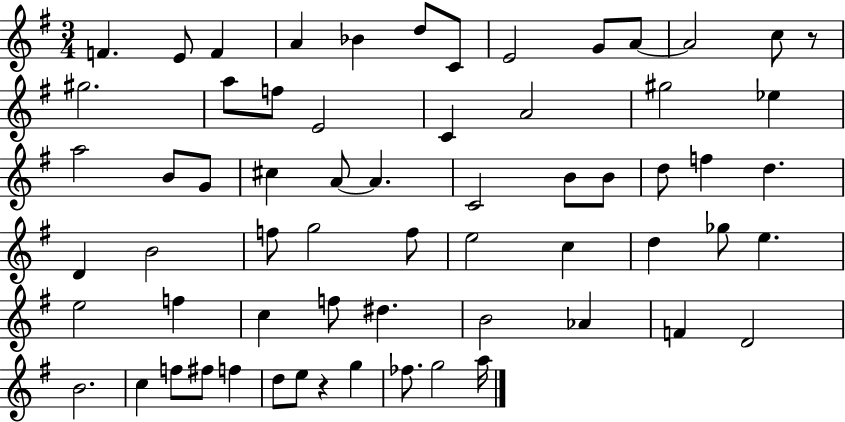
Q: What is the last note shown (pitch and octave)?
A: A5